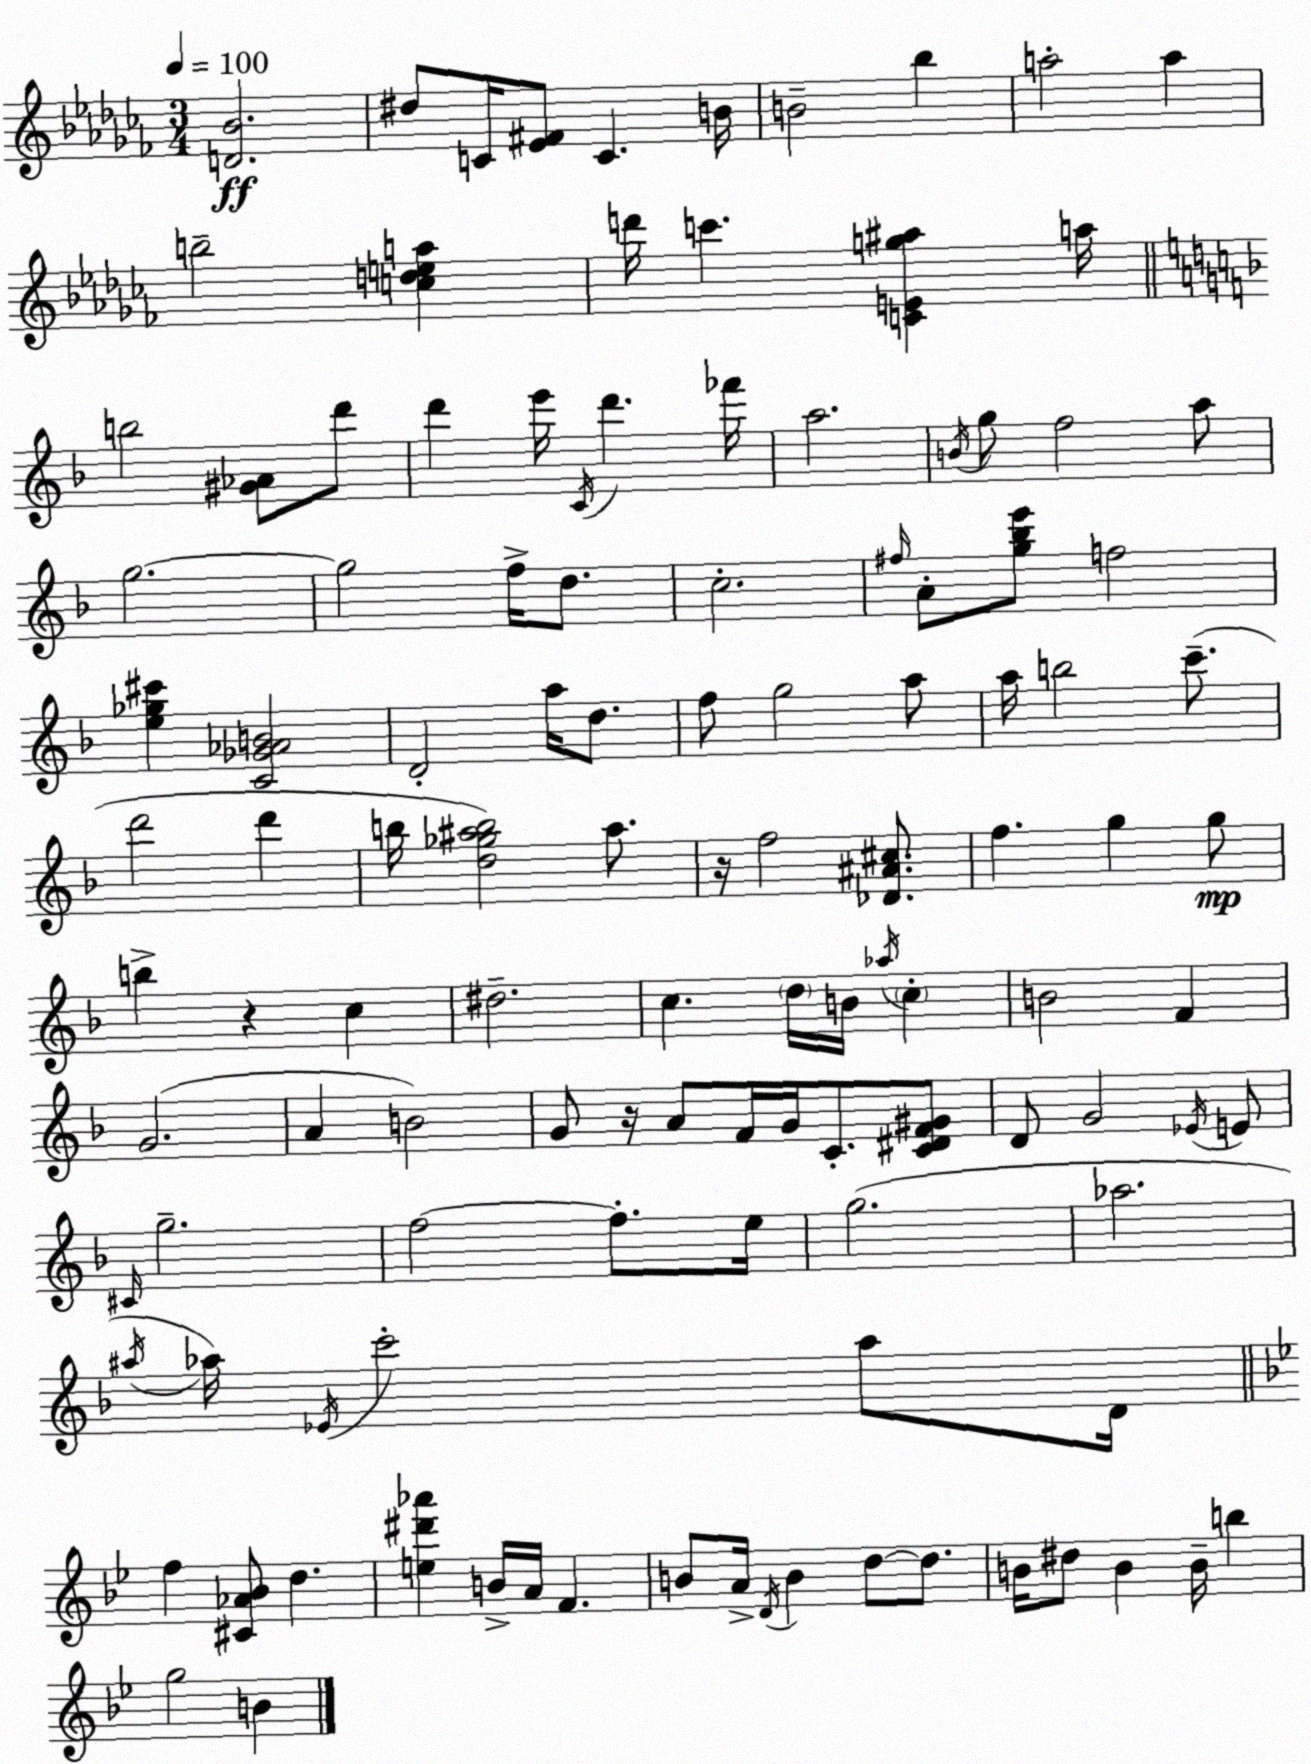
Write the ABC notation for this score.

X:1
T:
M:3/4
L:1/8
Q:1/4=100
K:Abm
!ff![=DB]6 | ^d =C/2 [E^F] =C3 =B/2 | !tenuto!=B4 _b2 | .=a4 =a2 |
!tenuto!=b4 [=c=d=e=a]2 | =d'/2 =c'3 [=C=E=g^a]2 =a/2 ||
K:F
=b4 [^G_A] d' | d'2 e'/2 {/C/2} d'3 _f'/2 | a6 | {/=B/2} g f4 a |
g6- | g4 !accent!f/2 d3/2 | .c6 | {^f/2} .A [gbe'] =f4 |
[e_g^c']2 [=C_G_A=B]4 | .D4 a/2 d3/2 | f g4 a | a/2 =b4 (!tenuto!c'3/2 |
d'4 d'2 | =b/2 [d_g^a=b]4) ^a3/2 | z/2 f4 [_D^A^c]3/2 | f3 g2 !mp!g |
!accent!=b2 z2 c2 | !tenuto!^d6 | c3 d/2 =B/2 {/_a/2} .c2 | =B4 F2 |
(G6 | A2 =B4) | G z/2 A F/2 G/2 .C3/2 [C^DF^G] | D G4 {/_E/2} =E |
{^C/2} !tenuto!g6 | f4- .f3/2 e/2 | (g6 | _a6 |
{/^a/2} _a/2) {/_E/2} .c'4 _a D/2 ||
K:Bb
f2 [^C_AB] d3 | [=e^d'_a']2 !accent!=B/2 =A/2 F3 | =B !accent!A/2 {/D/2} =B2 d- d3/2 | =B/2 ^d =B2 !tenuto!=B/2 =b2 |
g4 =B2 |]